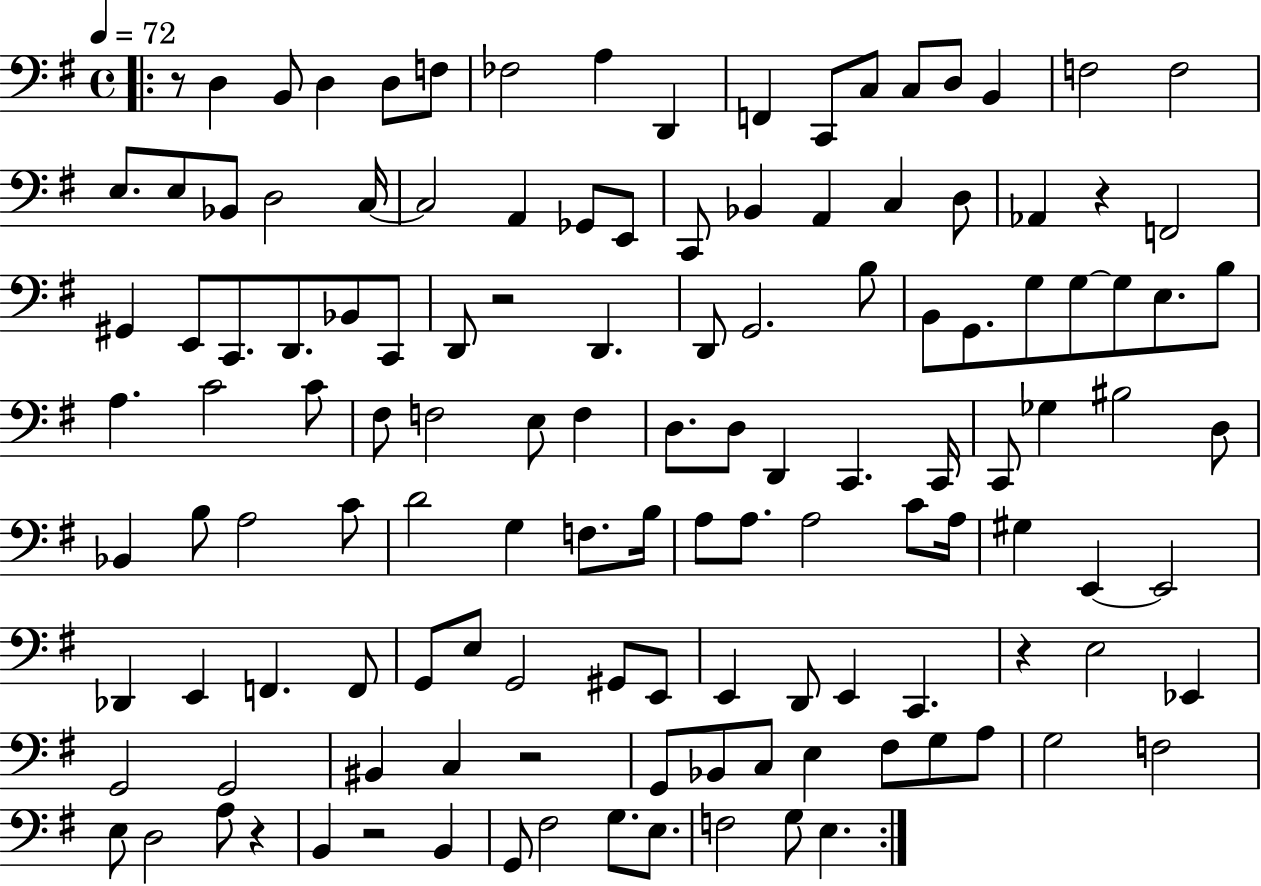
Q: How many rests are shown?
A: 7